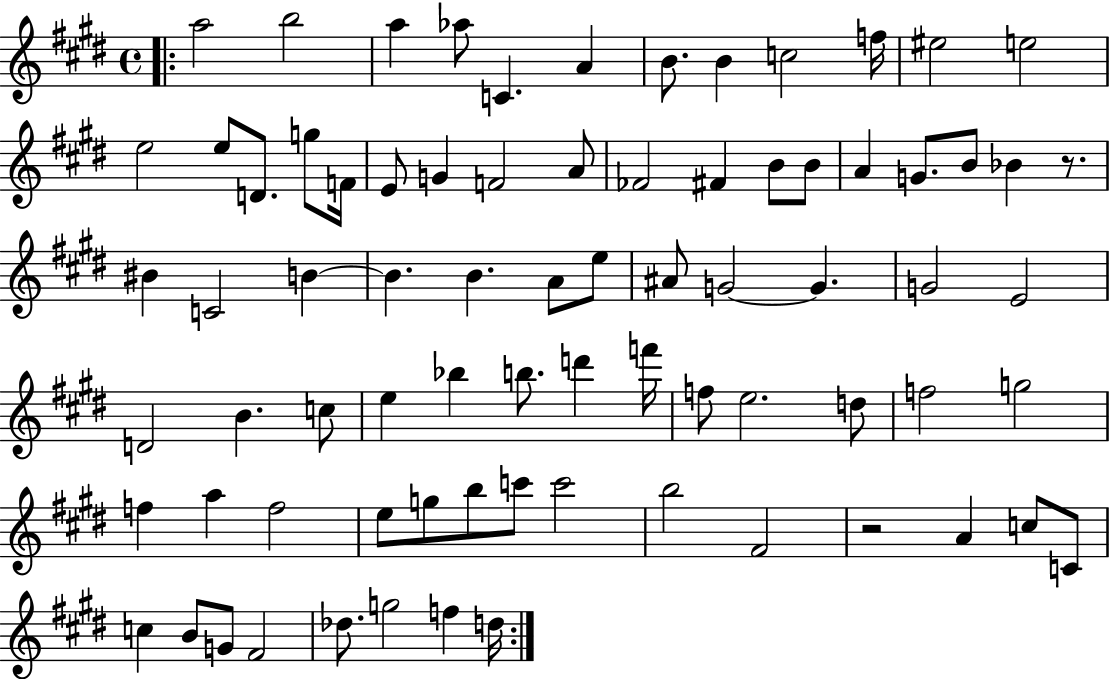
A5/h B5/h A5/q Ab5/e C4/q. A4/q B4/e. B4/q C5/h F5/s E#5/h E5/h E5/h E5/e D4/e. G5/e F4/s E4/e G4/q F4/h A4/e Fb4/h F#4/q B4/e B4/e A4/q G4/e. B4/e Bb4/q R/e. B#4/q C4/h B4/q B4/q. B4/q. A4/e E5/e A#4/e G4/h G4/q. G4/h E4/h D4/h B4/q. C5/e E5/q Bb5/q B5/e. D6/q F6/s F5/e E5/h. D5/e F5/h G5/h F5/q A5/q F5/h E5/e G5/e B5/e C6/e C6/h B5/h F#4/h R/h A4/q C5/e C4/e C5/q B4/e G4/e F#4/h Db5/e. G5/h F5/q D5/s